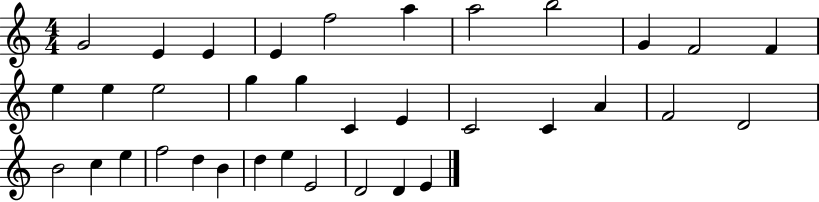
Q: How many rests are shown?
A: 0